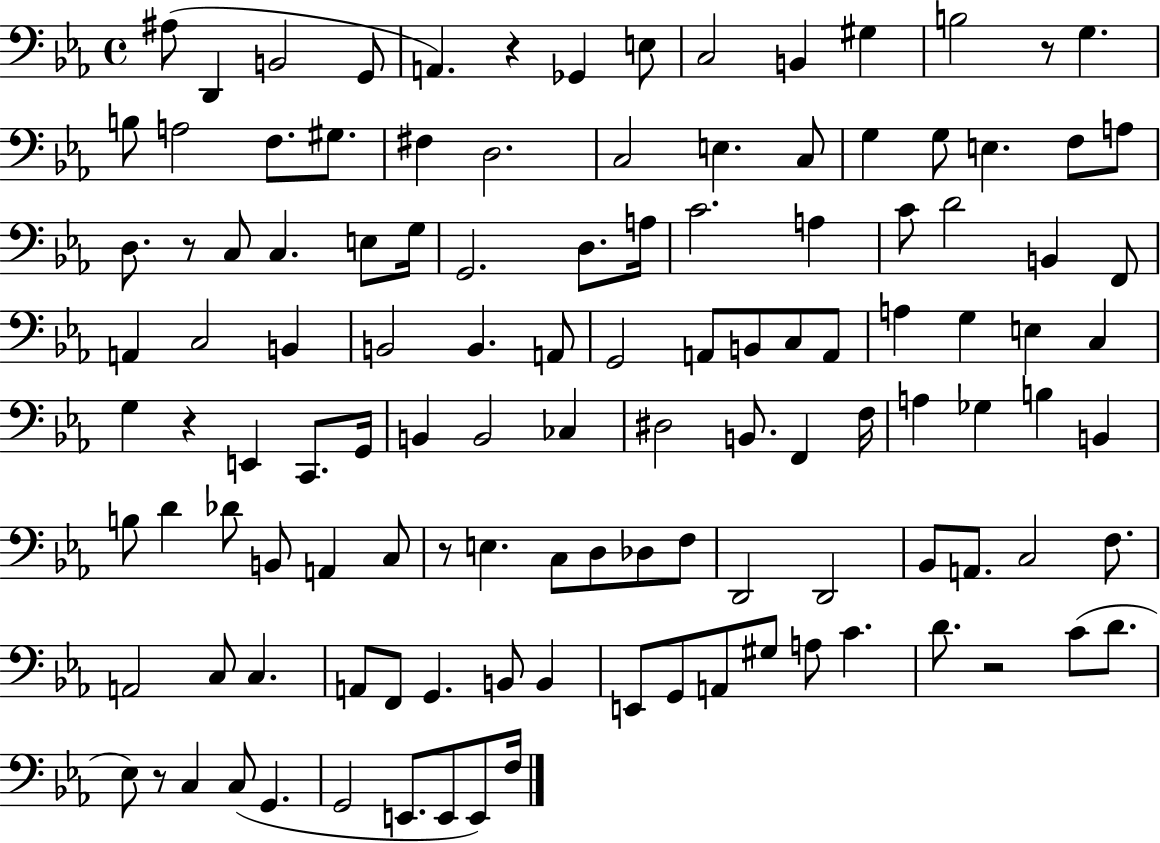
A#3/e D2/q B2/h G2/e A2/q. R/q Gb2/q E3/e C3/h B2/q G#3/q B3/h R/e G3/q. B3/e A3/h F3/e. G#3/e. F#3/q D3/h. C3/h E3/q. C3/e G3/q G3/e E3/q. F3/e A3/e D3/e. R/e C3/e C3/q. E3/e G3/s G2/h. D3/e. A3/s C4/h. A3/q C4/e D4/h B2/q F2/e A2/q C3/h B2/q B2/h B2/q. A2/e G2/h A2/e B2/e C3/e A2/e A3/q G3/q E3/q C3/q G3/q R/q E2/q C2/e. G2/s B2/q B2/h Cb3/q D#3/h B2/e. F2/q F3/s A3/q Gb3/q B3/q B2/q B3/e D4/q Db4/e B2/e A2/q C3/e R/e E3/q. C3/e D3/e Db3/e F3/e D2/h D2/h Bb2/e A2/e. C3/h F3/e. A2/h C3/e C3/q. A2/e F2/e G2/q. B2/e B2/q E2/e G2/e A2/e G#3/e A3/e C4/q. D4/e. R/h C4/e D4/e. Eb3/e R/e C3/q C3/e G2/q. G2/h E2/e. E2/e E2/e F3/s